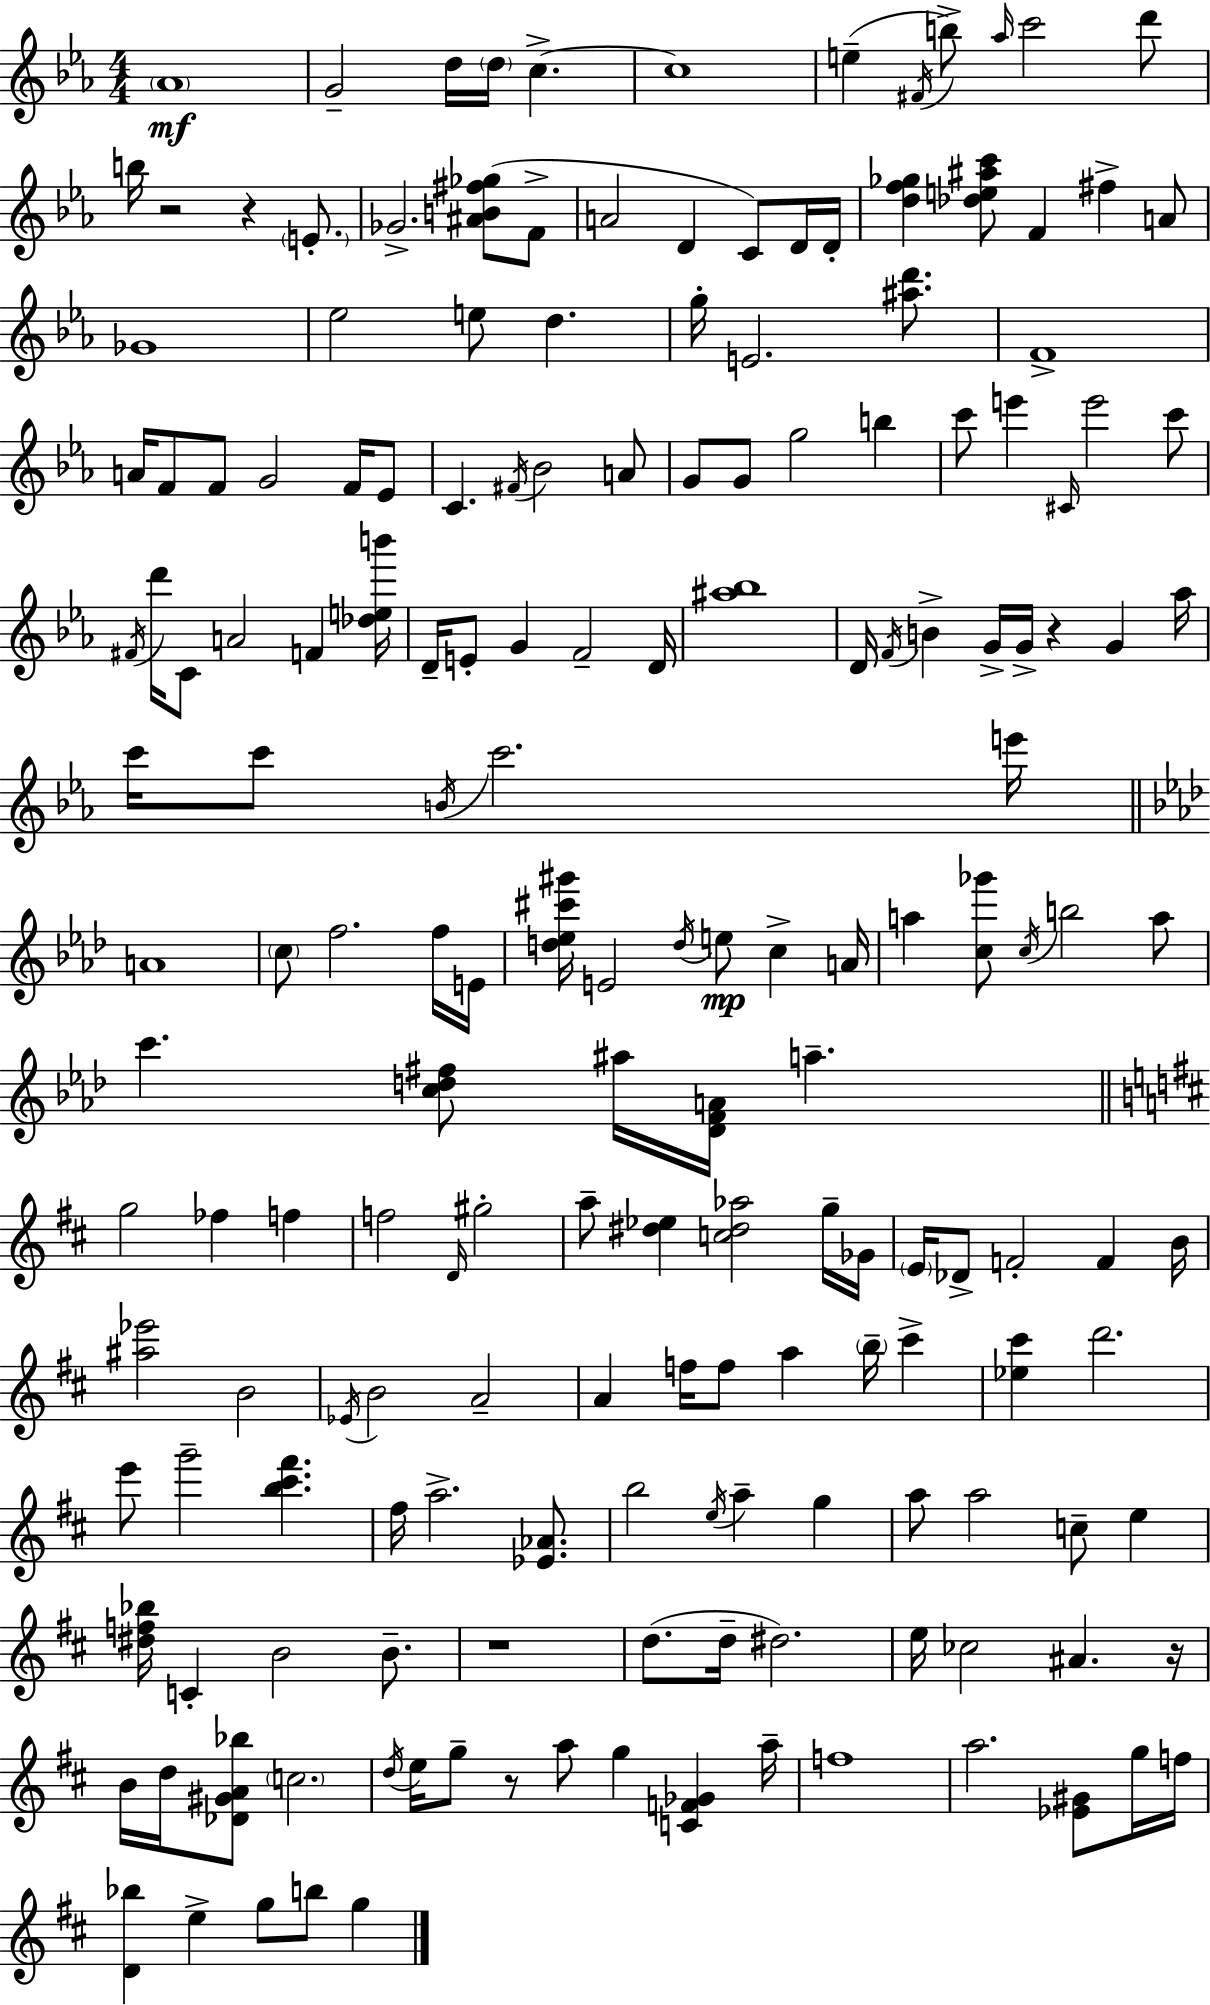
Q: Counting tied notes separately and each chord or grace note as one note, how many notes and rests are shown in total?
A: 179